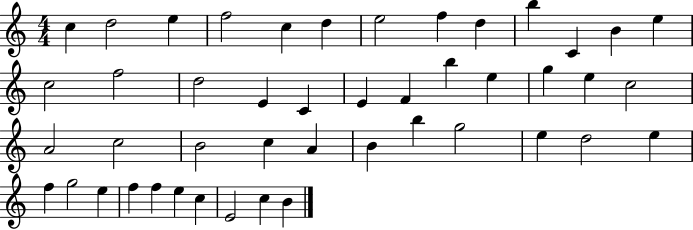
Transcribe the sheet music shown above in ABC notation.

X:1
T:
M:4/4
L:1/8
K:C
c2 d4 e2 | f4 c2 d2 | e4 f2 d2 | b2 C2 B2 e2 |
c4 f4 | d4 E2 C2 | E2 F2 b2 e2 | g2 e2 c4 |
A4 c4 | B4 c2 A2 | B2 b2 g4 | e2 d4 e2 |
f2 g4 e2 | f2 f2 e2 c2 | E4 c2 B2 |]